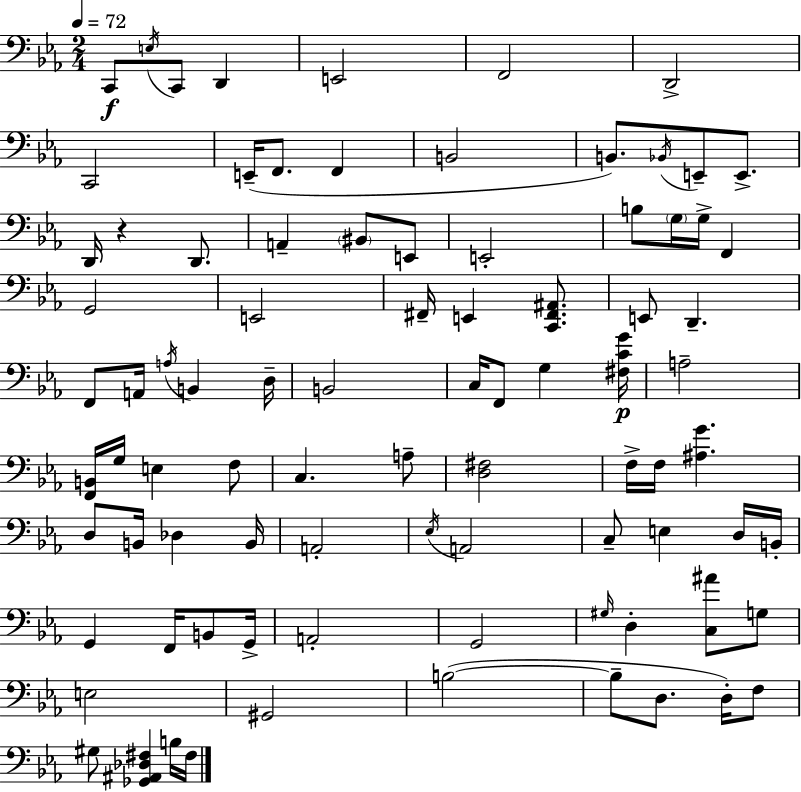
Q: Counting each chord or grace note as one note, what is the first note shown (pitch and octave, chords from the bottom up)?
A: C2